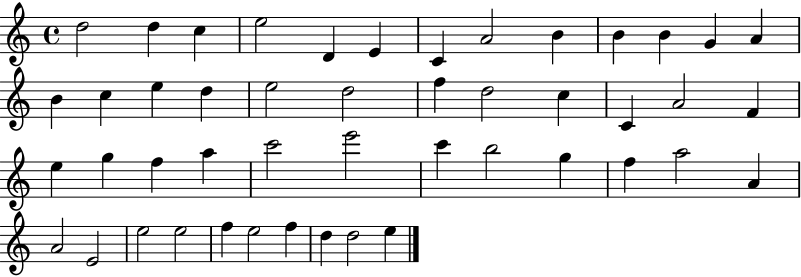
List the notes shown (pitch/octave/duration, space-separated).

D5/h D5/q C5/q E5/h D4/q E4/q C4/q A4/h B4/q B4/q B4/q G4/q A4/q B4/q C5/q E5/q D5/q E5/h D5/h F5/q D5/h C5/q C4/q A4/h F4/q E5/q G5/q F5/q A5/q C6/h E6/h C6/q B5/h G5/q F5/q A5/h A4/q A4/h E4/h E5/h E5/h F5/q E5/h F5/q D5/q D5/h E5/q